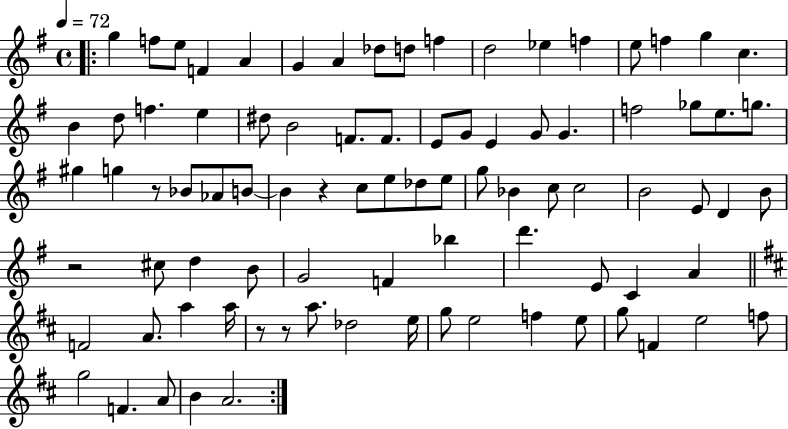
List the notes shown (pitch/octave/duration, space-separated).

G5/q F5/e E5/e F4/q A4/q G4/q A4/q Db5/e D5/e F5/q D5/h Eb5/q F5/q E5/e F5/q G5/q C5/q. B4/q D5/e F5/q. E5/q D#5/e B4/h F4/e. F4/e. E4/e G4/e E4/q G4/e G4/q. F5/h Gb5/e E5/e. G5/e. G#5/q G5/q R/e Bb4/e Ab4/e B4/e B4/q R/q C5/e E5/e Db5/e E5/e G5/e Bb4/q C5/e C5/h B4/h E4/e D4/q B4/e R/h C#5/e D5/q B4/e G4/h F4/q Bb5/q D6/q. E4/e C4/q A4/q F4/h A4/e. A5/q A5/s R/e R/e A5/e. Db5/h E5/s G5/e E5/h F5/q E5/e G5/e F4/q E5/h F5/e G5/h F4/q. A4/e B4/q A4/h.